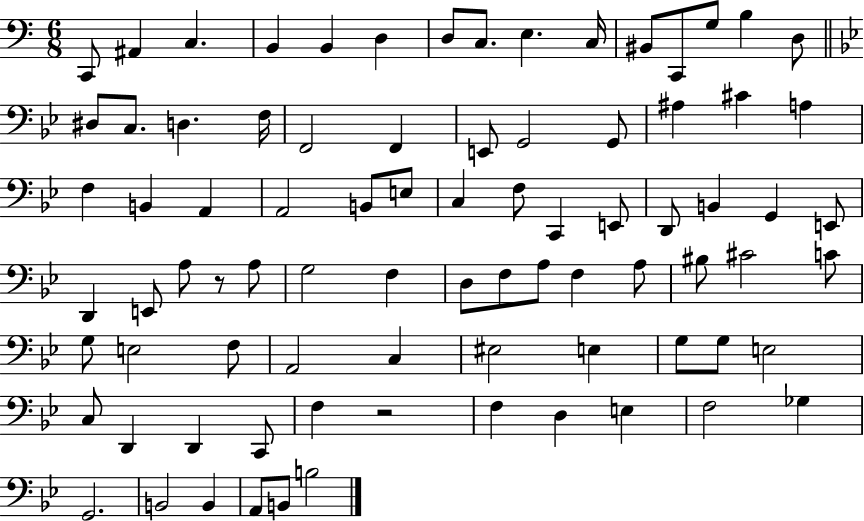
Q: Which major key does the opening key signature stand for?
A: C major